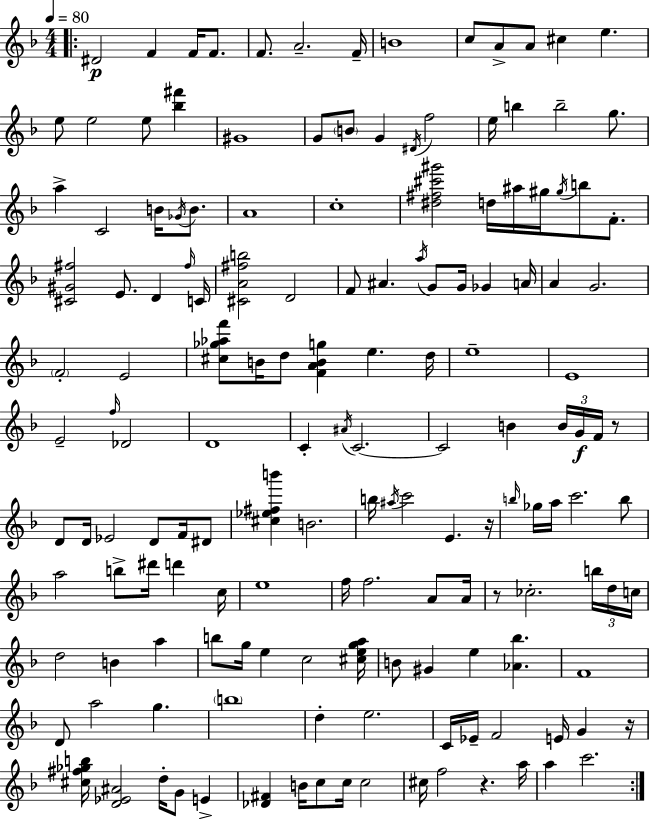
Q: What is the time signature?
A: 4/4